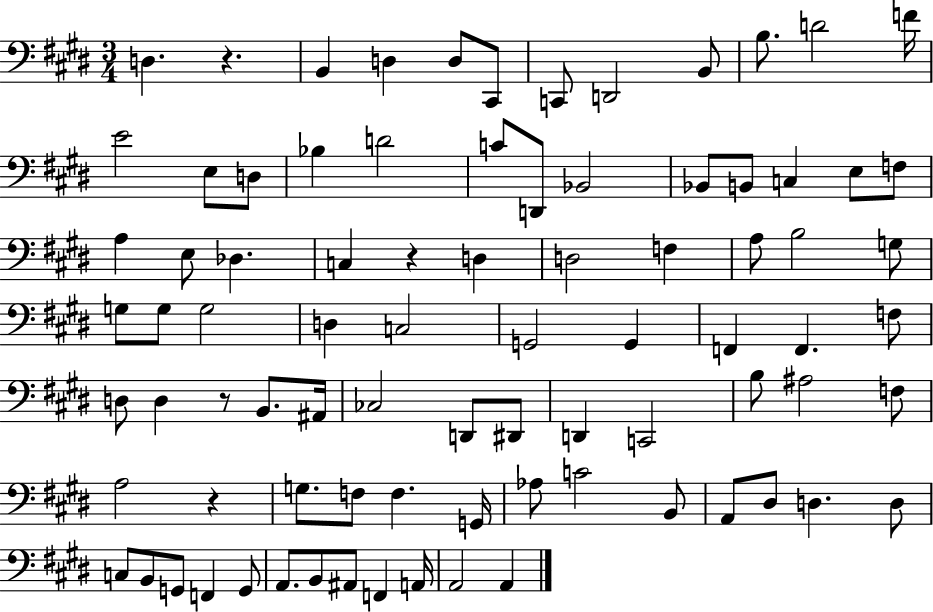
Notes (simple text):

D3/q. R/q. B2/q D3/q D3/e C#2/e C2/e D2/h B2/e B3/e. D4/h F4/s E4/h E3/e D3/e Bb3/q D4/h C4/e D2/e Bb2/h Bb2/e B2/e C3/q E3/e F3/e A3/q E3/e Db3/q. C3/q R/q D3/q D3/h F3/q A3/e B3/h G3/e G3/e G3/e G3/h D3/q C3/h G2/h G2/q F2/q F2/q. F3/e D3/e D3/q R/e B2/e. A#2/s Cb3/h D2/e D#2/e D2/q C2/h B3/e A#3/h F3/e A3/h R/q G3/e. F3/e F3/q. G2/s Ab3/e C4/h B2/e A2/e D#3/e D3/q. D3/e C3/e B2/e G2/e F2/q G2/e A2/e. B2/e A#2/e F2/q A2/s A2/h A2/q